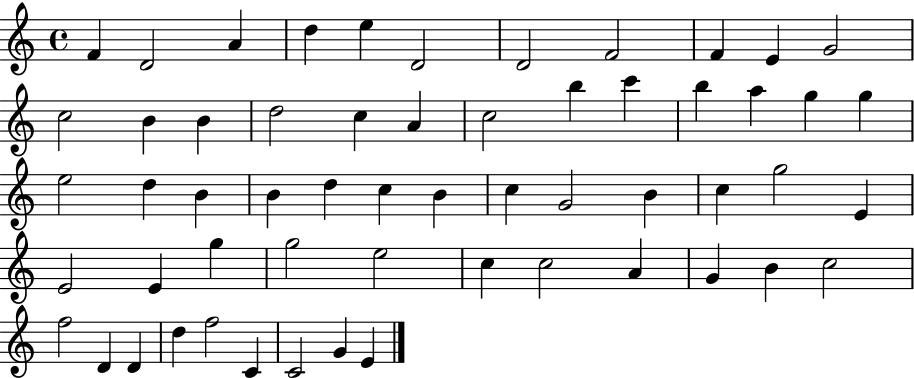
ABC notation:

X:1
T:
M:C
L:1/8
K:C
F2 D4 A2 | d2 e2 D4 | D4 F4 | F2 E2 G4 |
c4 B2 B2 | d4 c2 A2 | c4 b2 c'2 | b2 a2 g2 g2 |
e4 d2 B2 | B2 d2 c2 B2 | c2 G4 B2 | c2 g4 E2 |
E4 E2 g2 | g4 e4 | c2 c4 A2 | G2 B2 c4 |
f4 D2 D2 | d2 f4 C2 | C4 G2 E2 |]